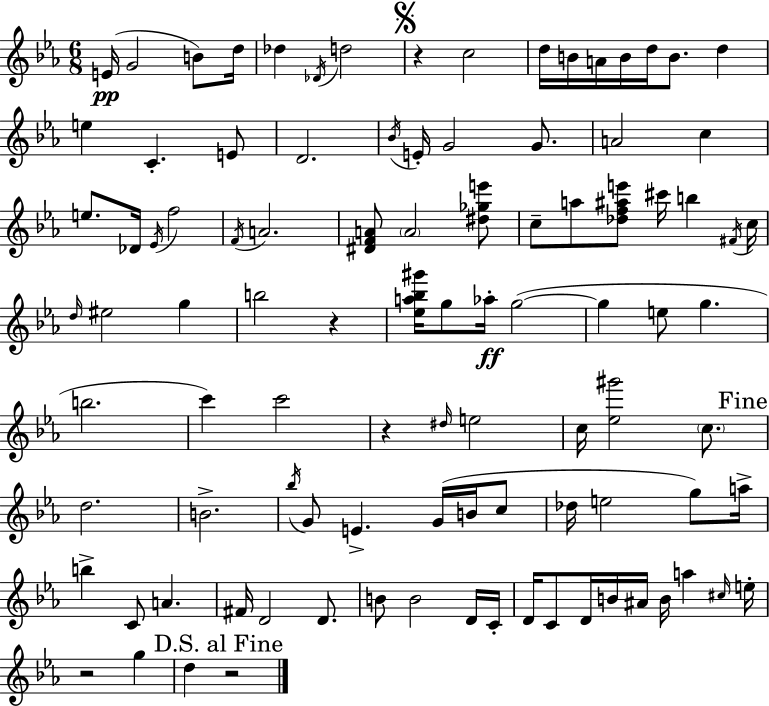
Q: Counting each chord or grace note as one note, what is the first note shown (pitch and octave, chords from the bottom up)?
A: E4